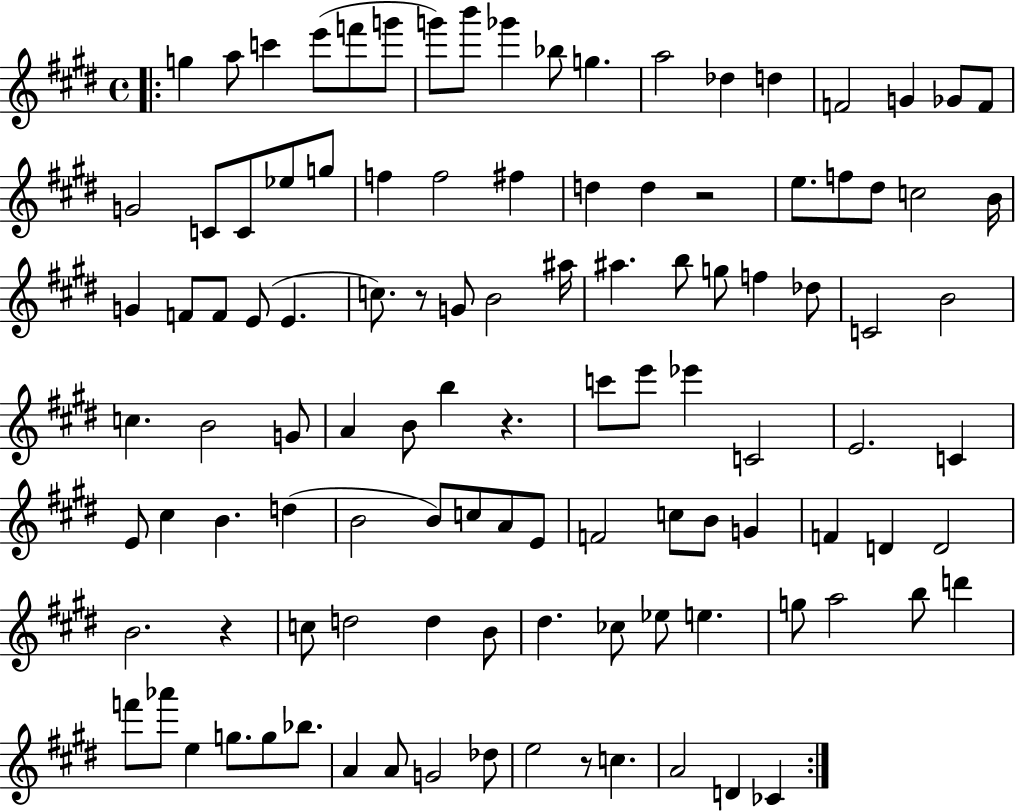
G5/q A5/e C6/q E6/e F6/e G6/e G6/e B6/e Gb6/q Bb5/e G5/q. A5/h Db5/q D5/q F4/h G4/q Gb4/e F4/e G4/h C4/e C4/e Eb5/e G5/e F5/q F5/h F#5/q D5/q D5/q R/h E5/e. F5/e D#5/e C5/h B4/s G4/q F4/e F4/e E4/e E4/q. C5/e. R/e G4/e B4/h A#5/s A#5/q. B5/e G5/e F5/q Db5/e C4/h B4/h C5/q. B4/h G4/e A4/q B4/e B5/q R/q. C6/e E6/e Eb6/q C4/h E4/h. C4/q E4/e C#5/q B4/q. D5/q B4/h B4/e C5/e A4/e E4/e F4/h C5/e B4/e G4/q F4/q D4/q D4/h B4/h. R/q C5/e D5/h D5/q B4/e D#5/q. Cb5/e Eb5/e E5/q. G5/e A5/h B5/e D6/q F6/e Ab6/e E5/q G5/e. G5/e Bb5/e. A4/q A4/e G4/h Db5/e E5/h R/e C5/q. A4/h D4/q Cb4/q